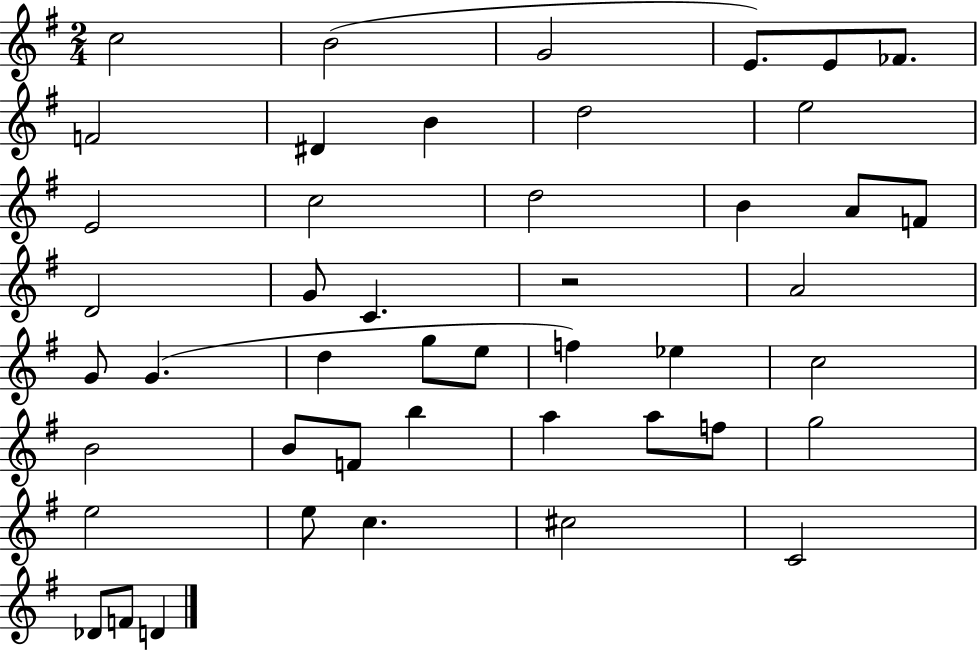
X:1
T:
M:2/4
L:1/8
K:G
c4 | (B4 | G4 | E3/2) E _F3/2 |
=F4 | ^D2 B2 | d4 | e4 |
E4 | c4 | d4 | B2 A =F |
D4 | G C3 | z4 | A4 |
G (G3 | d2 g e | =f2) _e2 | c4 |
B4 | B =F b2 | a2 a =f | g4 |
e4 | e c3 | ^c4 | C4 |
_D =F =D2 |]